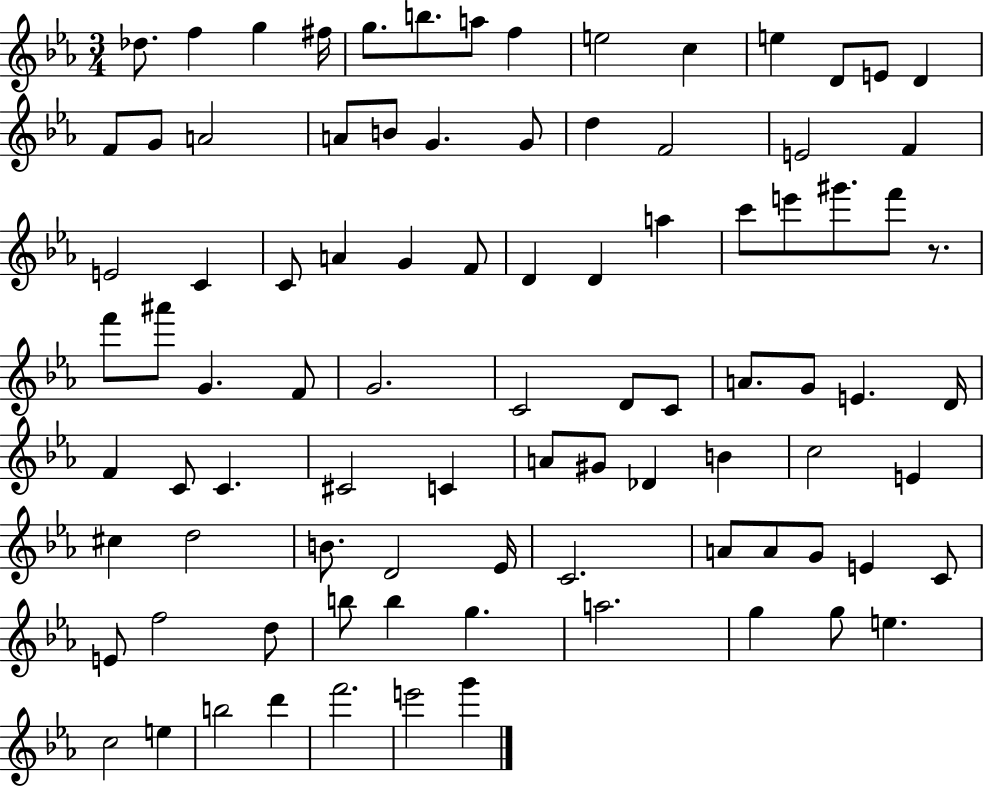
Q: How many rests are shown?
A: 1